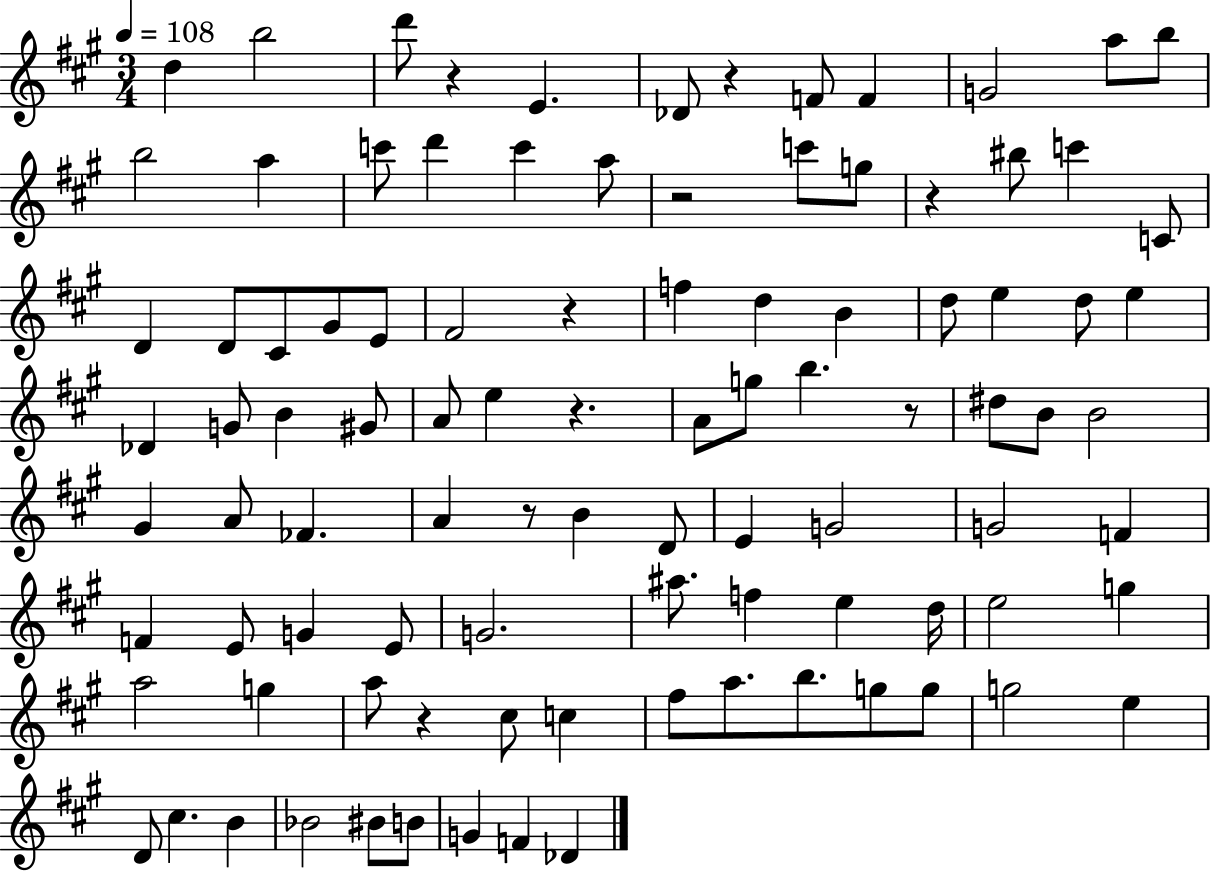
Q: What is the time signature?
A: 3/4